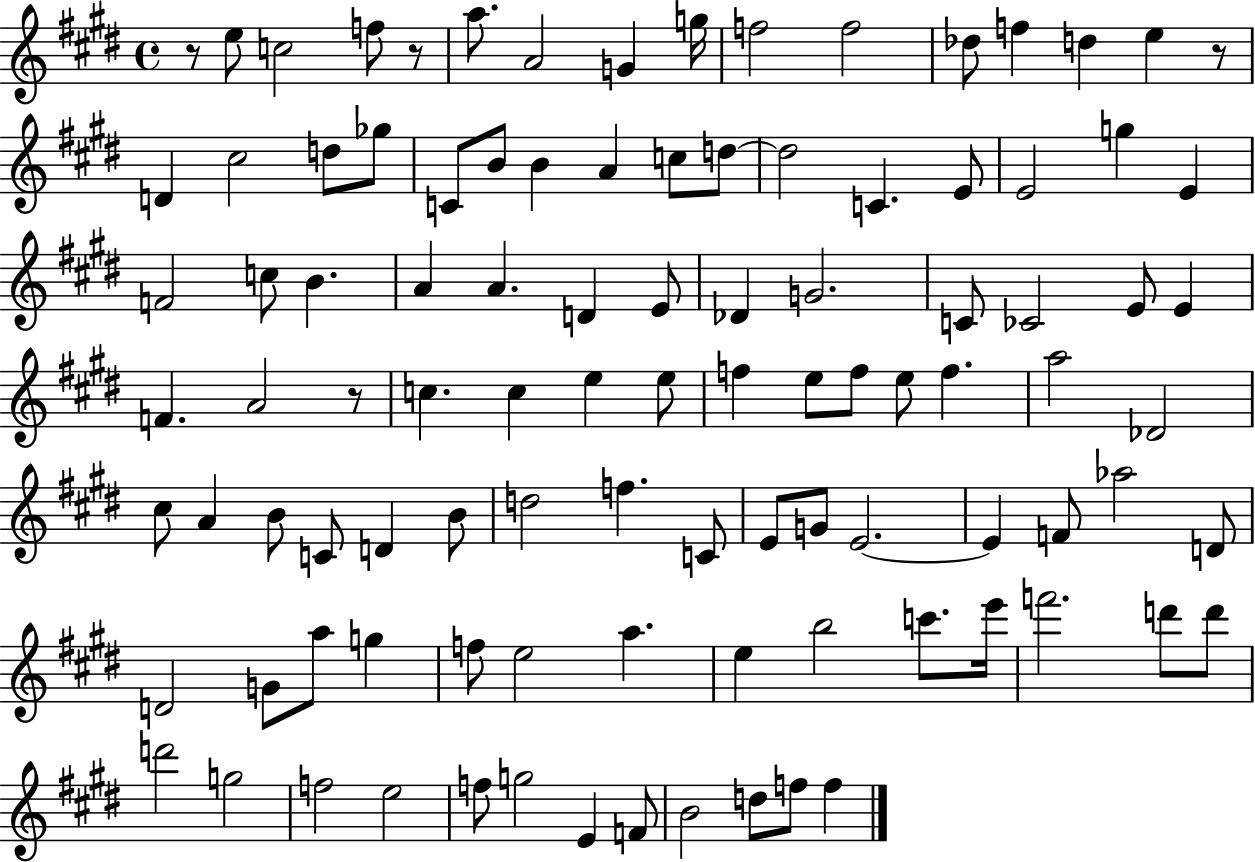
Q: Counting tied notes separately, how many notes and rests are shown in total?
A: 101